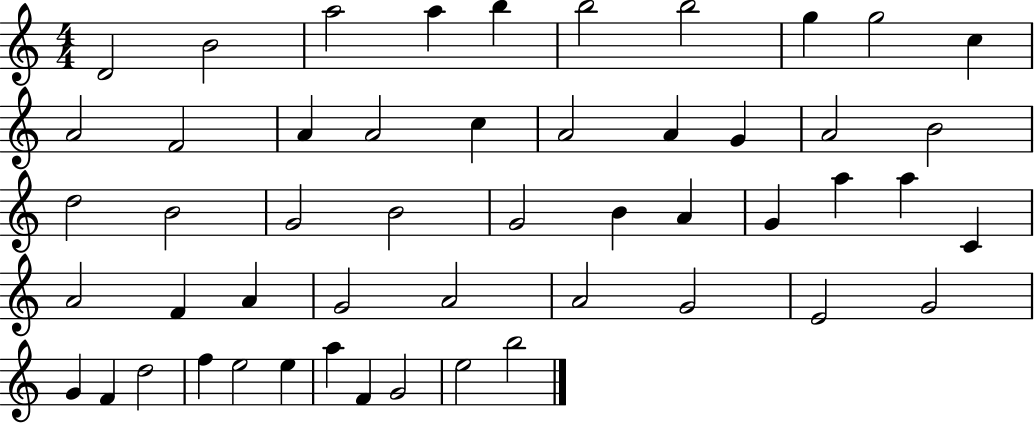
X:1
T:
M:4/4
L:1/8
K:C
D4 B4 | a4 a2 b2 | b4 b4 | g2 g4 c2 |
A4 F4 | A2 A4 c2 | A4 A2 G2 | A4 B4 |
d4 B4 | G4 B4 | G4 B2 A2 | G2 a2 a2 C2 |
A4 F2 A2 | G4 A4 | A4 G4 | E4 G4 |
G2 F2 d4 | f2 e4 e2 | a2 F2 G4 | e4 b4 |]